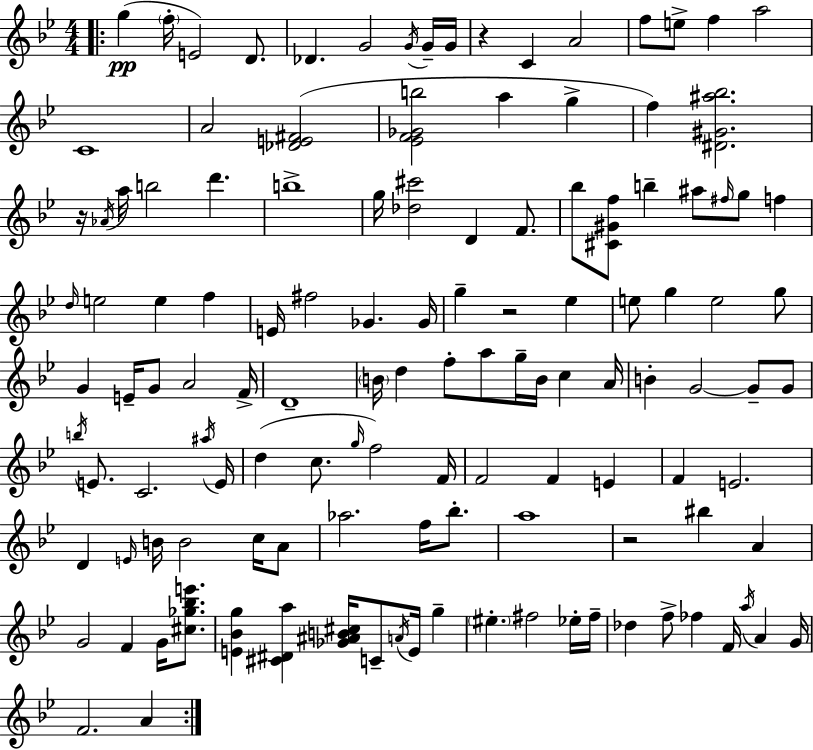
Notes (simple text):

G5/q F5/s E4/h D4/e. Db4/q. G4/h {G4/s} G4/s G4/s R/q C4/q A4/h F5/e E5/e F5/q A5/h C4/w A4/h [Db4,E4,F#4]/h [Eb4,F4,Gb4,B5]/h A5/q G5/q F5/q [D#4,G#4,A#5,Bb5]/h. R/s {Ab4/s} A5/s B5/h D6/q. B5/w G5/s [Db5,C#6]/h D4/q F4/e. Bb5/e [C#4,G#4,F5]/e B5/q A#5/e {F#5/s} G5/e F5/q {D5/s} E5/h E5/q F5/q E4/s F#5/h Gb4/q. Gb4/s G5/q R/h Eb5/q E5/e G5/q E5/h G5/e G4/q E4/s G4/e A4/h F4/s D4/w B4/s D5/q F5/e A5/e G5/s B4/s C5/q A4/s B4/q G4/h G4/e G4/e {B5/s} E4/e. C4/h. {A#5/s} E4/s D5/q C5/e. {G5/s} F5/h F4/s F4/h F4/q E4/q F4/q E4/h. D4/q {E4/s} B4/s B4/h C5/s A4/e Ab5/h. F5/s Bb5/e. A5/w R/h B#5/q A4/q G4/h F4/q G4/s [C#5,Gb5,Bb5,E6]/e. [E4,Bb4,G5]/q [C#4,D#4,A5]/q [Gb4,A#4,B4,C#5]/s C4/e {A4/s} E4/s G5/q E#5/q. F#5/h Eb5/s F#5/s Db5/q F5/e Fb5/q F4/s {A5/s} A4/q G4/s F4/h. A4/q